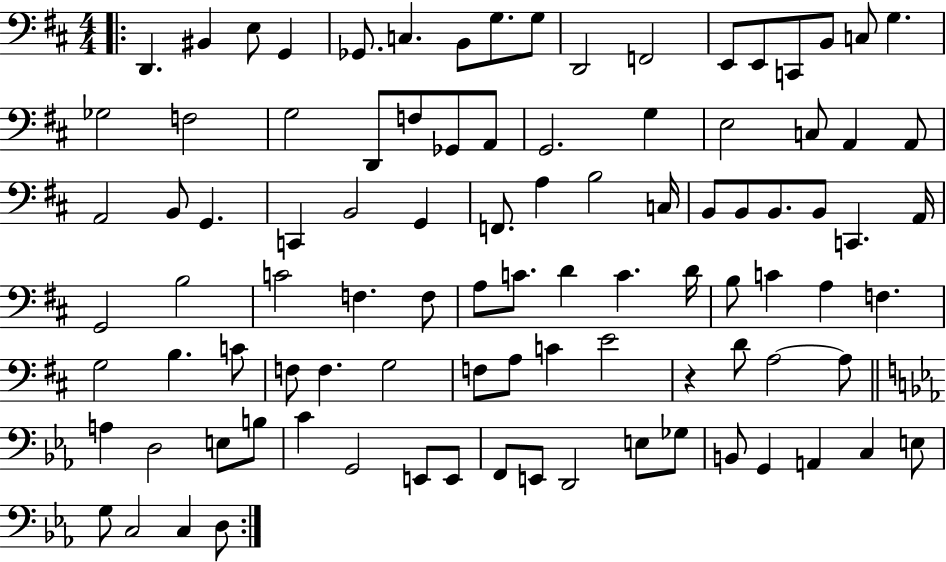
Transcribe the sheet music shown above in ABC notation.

X:1
T:
M:4/4
L:1/8
K:D clef=bass
|: D,,3 ^B,,2 E, G,,2 | _G,,3/2 =C,3 B,, =G,3/2 =G, | D,,4 =F,,4 | E,, E,, =C,, B,, =C, G,3 |
_G,4 =F,4 | G,4 D,, =F, _G,, A,, | G,,6 G,2 | E,4 =C, A,,2 A,, |
A,,4 B,, G,,3 | =C,,2 B,,4 G,,2 | =F,,3/2 A,2 B,4 =C,/2 | B,, B,, B,,3/2 B,, =C,,3 A,,/2 |
G,,4 B,4 | =C4 =F,3 =F, | A, =C3/2 D2 =C3 D/2 | B, =C2 A,2 =F,3 |
G,4 B,3 =C | =F, =F,3 G,4 | =F, A, =C2 E4 | z2 D A,4- A, ||
K:Eb clef=bass
=A,2 D,4 =E, =B, | C2 G,,4 =E,, =E,, | F,, =E,, D,,4 =E, _G, | =B,, G,,2 =A,,2 C,2 =E, |
G, C,4 C,2 D, :|